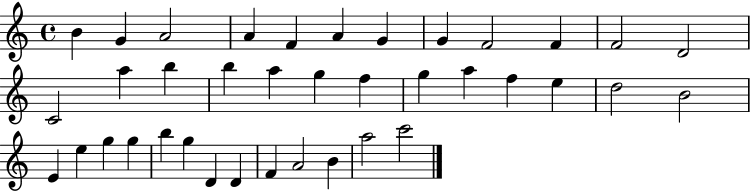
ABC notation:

X:1
T:
M:C
L:1/8
K:C
B2 G2 A4 | A2 F2 A2 G2 | G2 F4 F2 | F4 D4 |
C4 a2 b2 | b2 a2 g2 f2 | g2 a2 f2 e2 | d4 B4 |
E2 e2 g2 g2 | b2 g2 D2 D2 | F2 A4 B2 | a4 c'4 |]